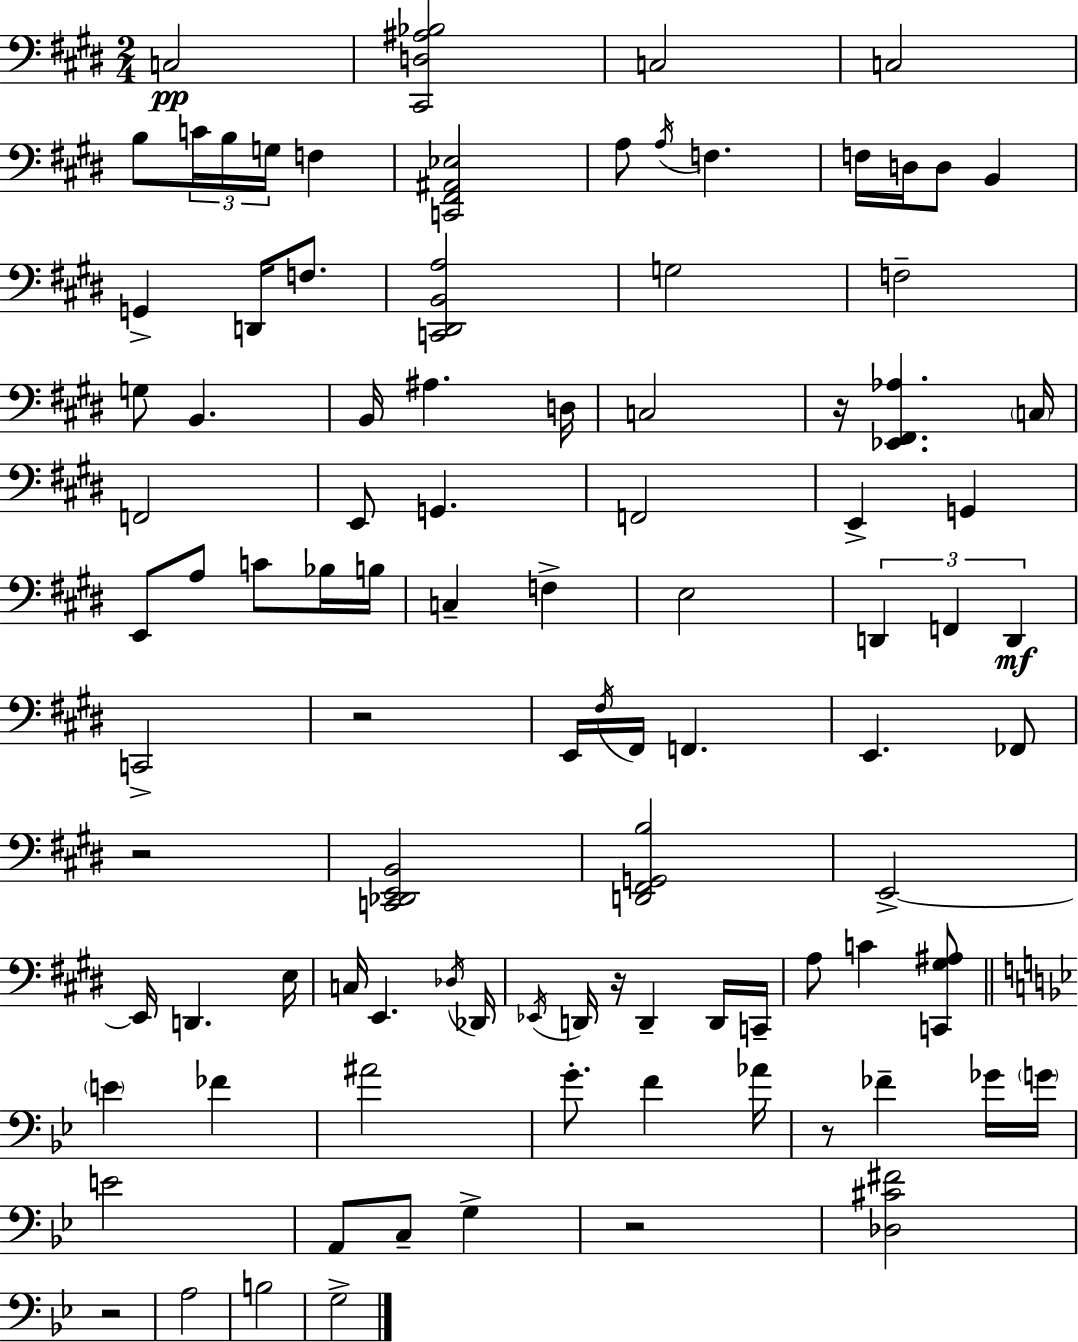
X:1
T:
M:2/4
L:1/8
K:E clef=bass
!pp!=C,4 | [C,,=D,^A,_B,]4 | =C,4 | =C,4 |
B, (3=C/2 B,/2 =G,/2 =F,2 | [=C,,F,,^A,,_E,]4 | A, {/A,/2} =F,3 | =F,/2 =D,/2 =D, B,,2 |
!accent!=G,,2 =D,,/2 =F,3/2 | [=C,,D,,B,,A,]4 | =G,4 | !tenuto!=F,4 |
=G, B,,3 | B,,/2 ^A,3 =D,/2 | =C,4 | z/2 [_E,,F,,_A,]3 =C,/2 |
=F,,4 | E,, =G,,3 | =F,,4 | !accent!E,,2 =G,,2 |
E,, A, =C _B,/2 =B,/2 | !tenuto!=C,2 !accent!=F,2 | E,4 | (3=D,,2 =F,,2 !mf!=D,,2 |
!accent!=C,,4 | z4 | E,,/2 {/F,/2} F,,/2 =F,,3 | E,,3 _F,, |
z4 | [=C,,_D,,E,,B,,]4 | [=D,,F,,=G,,B,]4 | !accent!E,,4- |
E,,/2 =D,,3 E,/2 | =C,/2 E,,3 {/_D,/2} _D,,/2 | {/_E,,/2} =D,,/2 z/2 !tenuto!=D,,2 =D,,/2 !tenuto!=C,,/2 | A, =C2 [=C,,G,^A,] ||
K:Bb clef=bass
=E2 _F2 | ^A4 | .G3/2 F2 _A/2 | z !tenuto!_F2 _G/2 =G/2 |
=E4 | A,, !tenuto!C, !accent!G,2 | z4 | [_D,^C^F]4 |
z4 | A,4 | =B,4 | !accent!G,4 |]